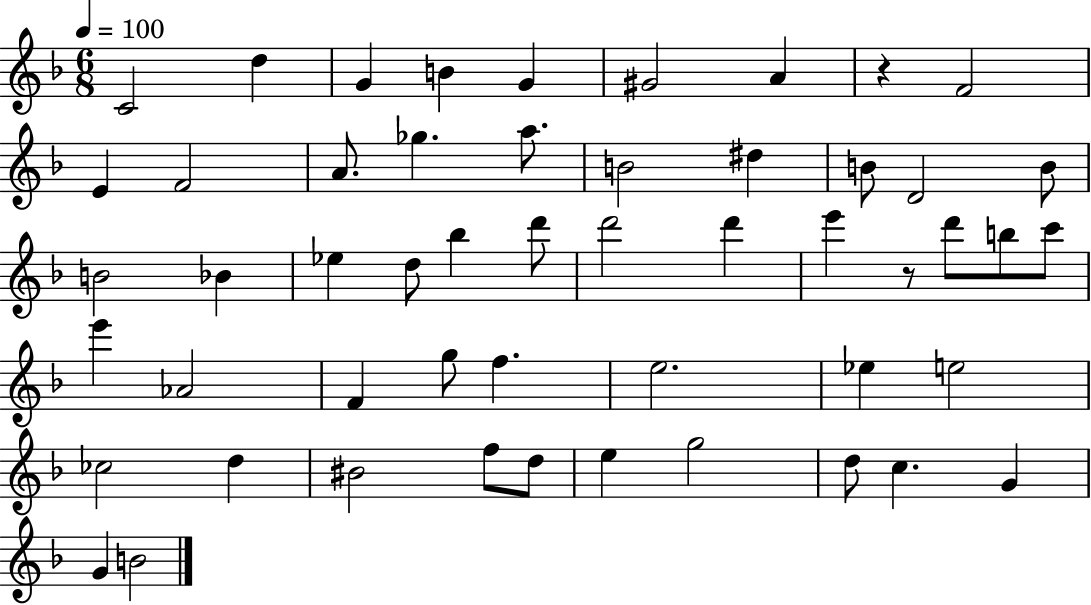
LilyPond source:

{
  \clef treble
  \numericTimeSignature
  \time 6/8
  \key f \major
  \tempo 4 = 100
  c'2 d''4 | g'4 b'4 g'4 | gis'2 a'4 | r4 f'2 | \break e'4 f'2 | a'8. ges''4. a''8. | b'2 dis''4 | b'8 d'2 b'8 | \break b'2 bes'4 | ees''4 d''8 bes''4 d'''8 | d'''2 d'''4 | e'''4 r8 d'''8 b''8 c'''8 | \break e'''4 aes'2 | f'4 g''8 f''4. | e''2. | ees''4 e''2 | \break ces''2 d''4 | bis'2 f''8 d''8 | e''4 g''2 | d''8 c''4. g'4 | \break g'4 b'2 | \bar "|."
}